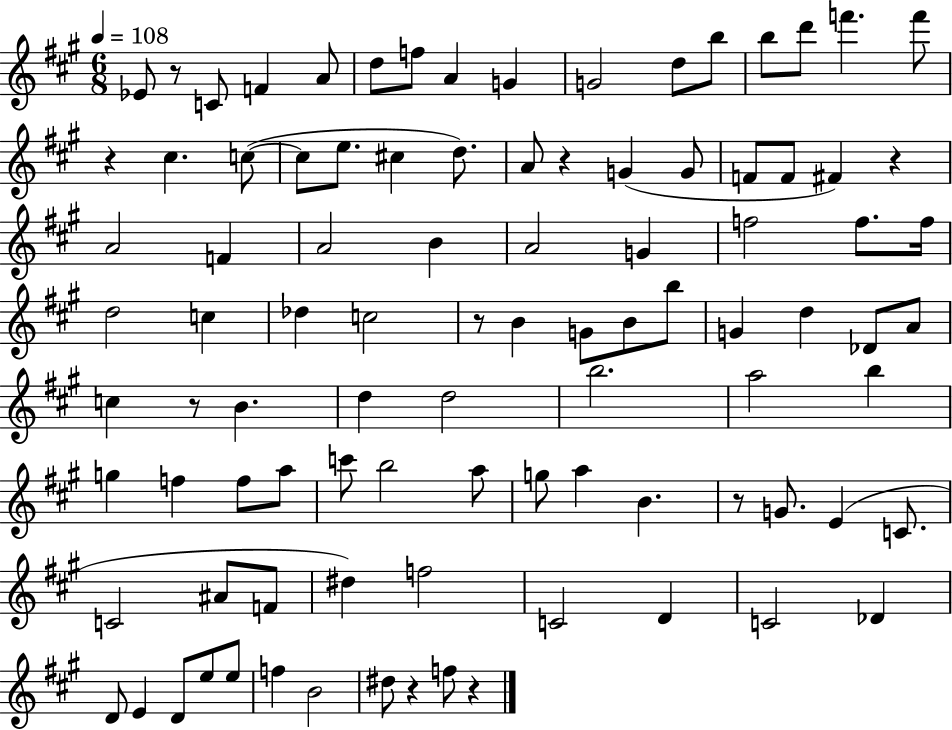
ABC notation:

X:1
T:
M:6/8
L:1/8
Q:1/4=108
K:A
_E z =C =F2 A | d =f A2 =G2 | =G4 d b | b d' =f'3 =f' |
z2 c3 (=c- | =c e3/2 ^c2 d3/2) | A z2 (=G2 =G | =F =F ^F2) z2 |
A4 =F2 | A4 B2 | A4 =G2 | =f4 =f3/2 =f/2 |
d4 =c2 | _d2 =c4 | z B2 =G B b | =G2 d2 _D A |
=c2 z B3 | d2 d4 | b6 | a4 b2 |
=g2 =f2 =f a | =c' b4 a | =g a2 B3 | z =G3/2 (E2 =C3/2 |
=C4 ^A =F | ^d2) =f4 | =C4 D2 | =C4 _D2 |
D E2 D e e | =f2 B4 | ^d z2 =f z2 |]